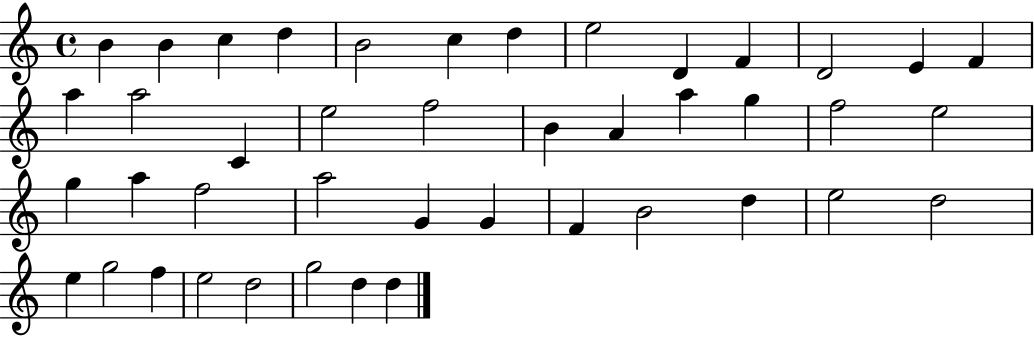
{
  \clef treble
  \time 4/4
  \defaultTimeSignature
  \key c \major
  b'4 b'4 c''4 d''4 | b'2 c''4 d''4 | e''2 d'4 f'4 | d'2 e'4 f'4 | \break a''4 a''2 c'4 | e''2 f''2 | b'4 a'4 a''4 g''4 | f''2 e''2 | \break g''4 a''4 f''2 | a''2 g'4 g'4 | f'4 b'2 d''4 | e''2 d''2 | \break e''4 g''2 f''4 | e''2 d''2 | g''2 d''4 d''4 | \bar "|."
}